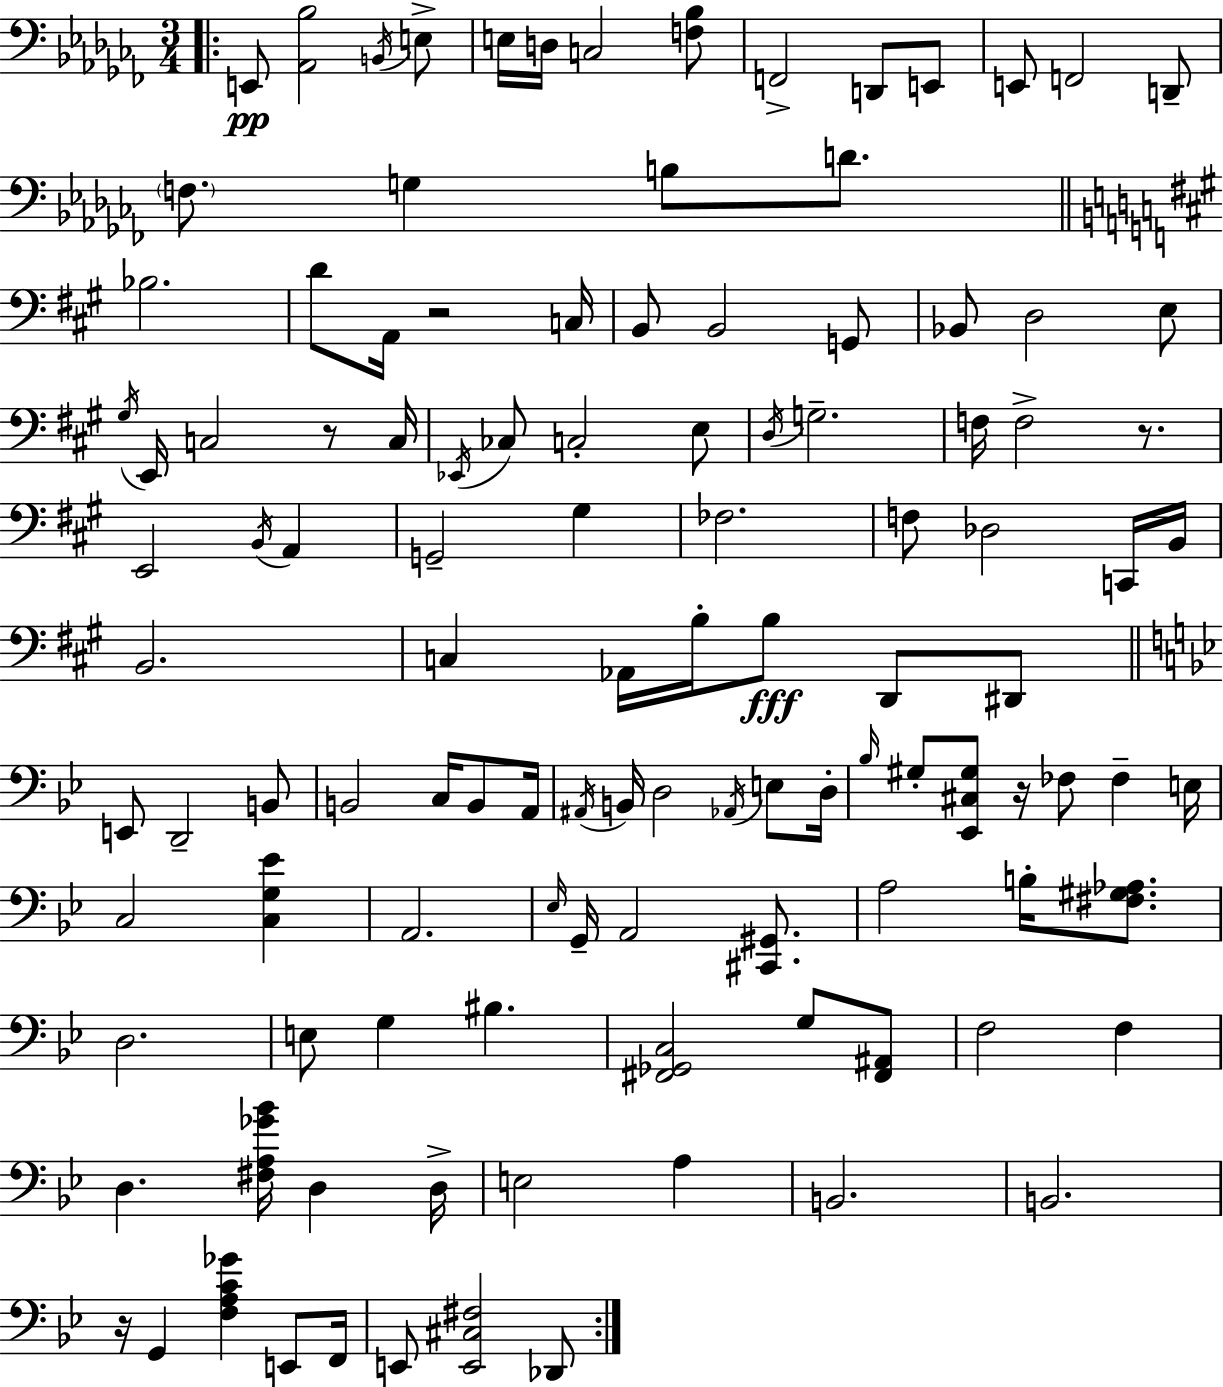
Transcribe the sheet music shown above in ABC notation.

X:1
T:
M:3/4
L:1/8
K:Abm clef=bass
|: !pp!=E,, [A,,B,]4 {/=B,,/2} !accent!=E, | =E,/2 =D,/2 =C,4 [=F,B,] | !accent!=F,,4 =D,, =E,, | =E,, =F,,4 !tenuto!=D,, |
=F,3/2 =G,2 =B, =D3/2 ||
K:A clef=bass
_B,6 | D A,,/2 z4 =C,/2 | B,, B,,4 =G,, | _B,, D,4 E, |
{/G,/2} E,,/2 =C,4 z =C,/2 | {/_E,,/2} _C, .=C,4 =E, | {/D,/2} !tenuto!=G,6 | =F,/2 !accent!=F,4 z3/2 |
E,,4 {/B,,/2} A,,2 | !tenuto!=G,,4 ^G,2 | _F,6 | =F, _D,4 =C,,/2 B,,/2 |
B,,6 | =C,2 _A,,/2 .B,/2 !fff!B, D,, ^D,, ||
K:Bb clef=bass
=E,, !tenuto!D,,4 =B,, | =B,,4 C,/2 =B,, A,,/2 | {/^A,,/2} =B,,/2 D,4 {/_A,,/2} =E, .D,/2 | {B,/2} .^G, [E,,^C,^G,] z/2 _F, !tenuto!_F,2 =E,/2 |
C,4 [C,G,E]2 | A,,6 | {E,/2} !tenuto!G,,/2 A,,4 [^C,,^G,,]3/2 | A,4 .=B,/2 [^F,^G,_A,]3/2 |
D,6 | =E, G,2 ^B,3 | [^F,,_G,,C,]4 =G, [^F,,^A,,] | F,4 F,2 |
D,3 [^F,A,_GB]/2 D,2 !accent!D,/2 | =E,4 A,2 | =B,,6 | =B,,6 |
z/2 G,,2 [F,A,C_G]2 =E,, F,,/2 | =E,, [=E,,^C,^F,]4 _D,, :|